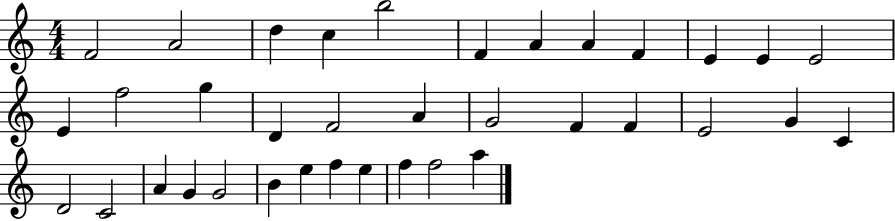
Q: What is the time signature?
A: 4/4